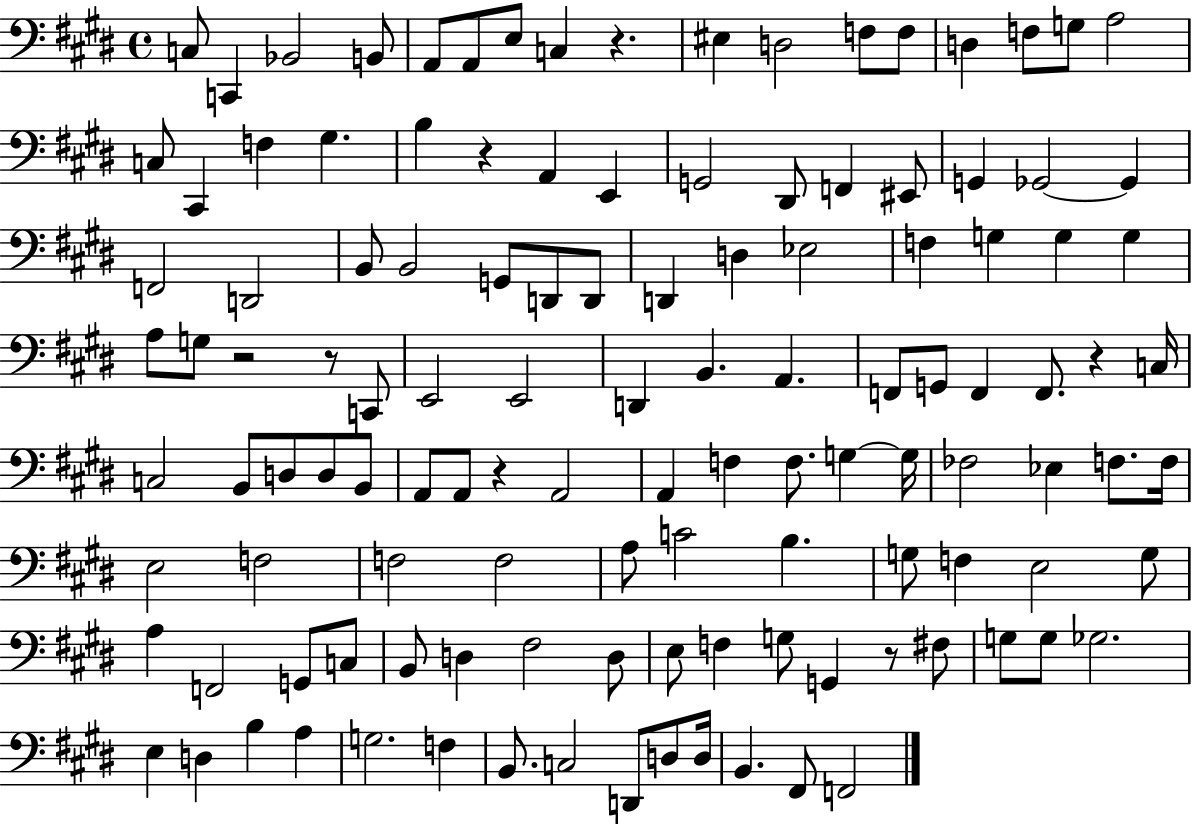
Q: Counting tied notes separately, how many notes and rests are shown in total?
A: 122